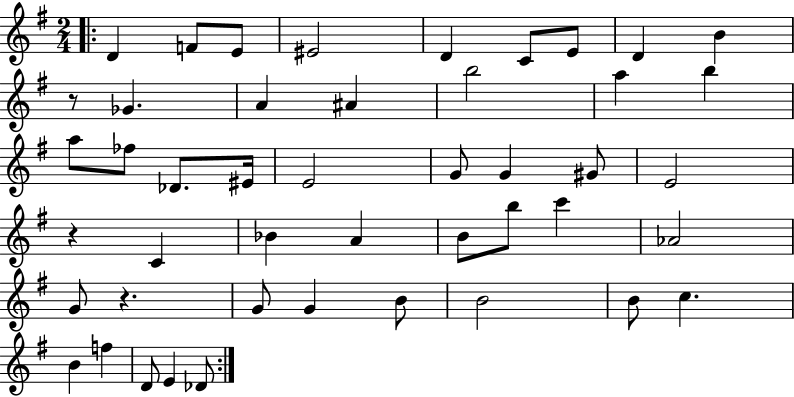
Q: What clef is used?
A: treble